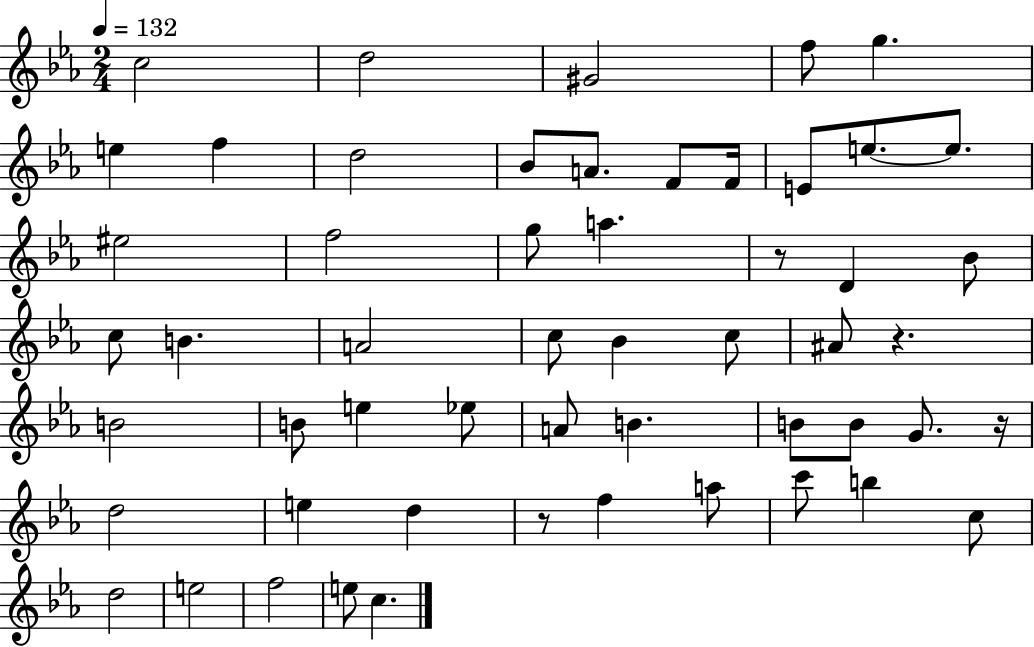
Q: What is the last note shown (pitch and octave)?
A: C5